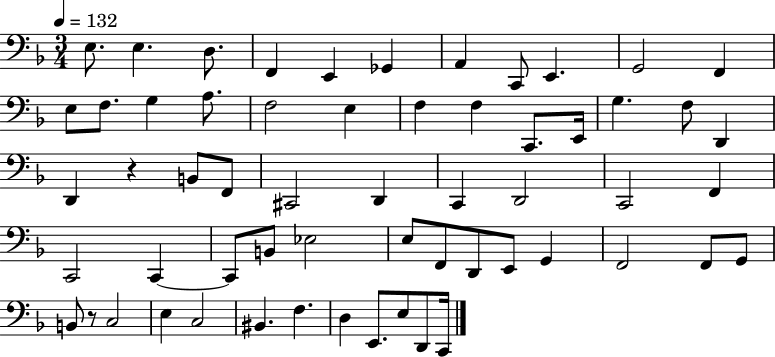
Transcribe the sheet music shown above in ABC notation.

X:1
T:
M:3/4
L:1/8
Q:1/4=132
K:F clef=bass
E,3/2 E,3 D,3/2 | F,,2 E,,2 _G,,2 | A,,2 C,, E,,3 | G,,4 F,,2 |
E, F,3/2 G,2 A,3/2 | F,4 E,2 | F,2 F,2 C,,3/2 E,,/2 | G,3 F, D,,2 |
D,,2 z2 =B,, F,, | ^C,,4 D,,2 | C,,2 D,,4 | C,,4 F,,2 |
C,,4 C,,2- | C,, =B,, _E,4 | E, F,, D,, E,, G,,2 | F,,4 F,, G,, |
=B,, z C,4 | E,2 C,4 | ^B,,3 F,3 | D,2 E,,3/2 E, D,, C,,/2 |]